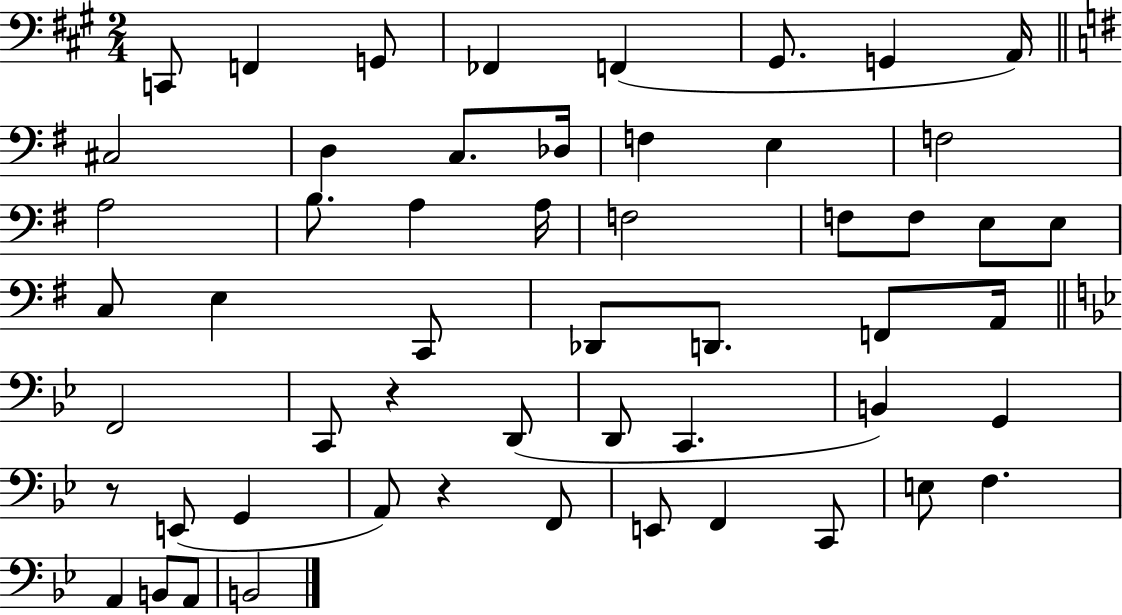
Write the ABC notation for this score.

X:1
T:
M:2/4
L:1/8
K:A clef=bass
=C,, =F,,2 =G,, | _F,,2 (=F,,2 | G,,3/2 =G,,2 A,,/2) ||
K:Em clef=bass
^C,4 | D,2 C,3/2 _D,/2 | =F,2 E,2 | =F,4 |
A,4 | B,3/2 A,2 A,/2 | =F,4 | =F, =F, E, E, |
C, E,2 C,, | _D,, =D,,3/2 =F,, A,,/2 ||
K:Bb clef=bass
F,,4 | C,, z2 (D,, | D,, C,,3 | =B,,2) G,,2 |
z (=E,, G,,2 | A,,) z2 F,, | =E,, F,,2 C,, | =E, F,3 |
A,,2 =B,, A,, | =B,,4 |]